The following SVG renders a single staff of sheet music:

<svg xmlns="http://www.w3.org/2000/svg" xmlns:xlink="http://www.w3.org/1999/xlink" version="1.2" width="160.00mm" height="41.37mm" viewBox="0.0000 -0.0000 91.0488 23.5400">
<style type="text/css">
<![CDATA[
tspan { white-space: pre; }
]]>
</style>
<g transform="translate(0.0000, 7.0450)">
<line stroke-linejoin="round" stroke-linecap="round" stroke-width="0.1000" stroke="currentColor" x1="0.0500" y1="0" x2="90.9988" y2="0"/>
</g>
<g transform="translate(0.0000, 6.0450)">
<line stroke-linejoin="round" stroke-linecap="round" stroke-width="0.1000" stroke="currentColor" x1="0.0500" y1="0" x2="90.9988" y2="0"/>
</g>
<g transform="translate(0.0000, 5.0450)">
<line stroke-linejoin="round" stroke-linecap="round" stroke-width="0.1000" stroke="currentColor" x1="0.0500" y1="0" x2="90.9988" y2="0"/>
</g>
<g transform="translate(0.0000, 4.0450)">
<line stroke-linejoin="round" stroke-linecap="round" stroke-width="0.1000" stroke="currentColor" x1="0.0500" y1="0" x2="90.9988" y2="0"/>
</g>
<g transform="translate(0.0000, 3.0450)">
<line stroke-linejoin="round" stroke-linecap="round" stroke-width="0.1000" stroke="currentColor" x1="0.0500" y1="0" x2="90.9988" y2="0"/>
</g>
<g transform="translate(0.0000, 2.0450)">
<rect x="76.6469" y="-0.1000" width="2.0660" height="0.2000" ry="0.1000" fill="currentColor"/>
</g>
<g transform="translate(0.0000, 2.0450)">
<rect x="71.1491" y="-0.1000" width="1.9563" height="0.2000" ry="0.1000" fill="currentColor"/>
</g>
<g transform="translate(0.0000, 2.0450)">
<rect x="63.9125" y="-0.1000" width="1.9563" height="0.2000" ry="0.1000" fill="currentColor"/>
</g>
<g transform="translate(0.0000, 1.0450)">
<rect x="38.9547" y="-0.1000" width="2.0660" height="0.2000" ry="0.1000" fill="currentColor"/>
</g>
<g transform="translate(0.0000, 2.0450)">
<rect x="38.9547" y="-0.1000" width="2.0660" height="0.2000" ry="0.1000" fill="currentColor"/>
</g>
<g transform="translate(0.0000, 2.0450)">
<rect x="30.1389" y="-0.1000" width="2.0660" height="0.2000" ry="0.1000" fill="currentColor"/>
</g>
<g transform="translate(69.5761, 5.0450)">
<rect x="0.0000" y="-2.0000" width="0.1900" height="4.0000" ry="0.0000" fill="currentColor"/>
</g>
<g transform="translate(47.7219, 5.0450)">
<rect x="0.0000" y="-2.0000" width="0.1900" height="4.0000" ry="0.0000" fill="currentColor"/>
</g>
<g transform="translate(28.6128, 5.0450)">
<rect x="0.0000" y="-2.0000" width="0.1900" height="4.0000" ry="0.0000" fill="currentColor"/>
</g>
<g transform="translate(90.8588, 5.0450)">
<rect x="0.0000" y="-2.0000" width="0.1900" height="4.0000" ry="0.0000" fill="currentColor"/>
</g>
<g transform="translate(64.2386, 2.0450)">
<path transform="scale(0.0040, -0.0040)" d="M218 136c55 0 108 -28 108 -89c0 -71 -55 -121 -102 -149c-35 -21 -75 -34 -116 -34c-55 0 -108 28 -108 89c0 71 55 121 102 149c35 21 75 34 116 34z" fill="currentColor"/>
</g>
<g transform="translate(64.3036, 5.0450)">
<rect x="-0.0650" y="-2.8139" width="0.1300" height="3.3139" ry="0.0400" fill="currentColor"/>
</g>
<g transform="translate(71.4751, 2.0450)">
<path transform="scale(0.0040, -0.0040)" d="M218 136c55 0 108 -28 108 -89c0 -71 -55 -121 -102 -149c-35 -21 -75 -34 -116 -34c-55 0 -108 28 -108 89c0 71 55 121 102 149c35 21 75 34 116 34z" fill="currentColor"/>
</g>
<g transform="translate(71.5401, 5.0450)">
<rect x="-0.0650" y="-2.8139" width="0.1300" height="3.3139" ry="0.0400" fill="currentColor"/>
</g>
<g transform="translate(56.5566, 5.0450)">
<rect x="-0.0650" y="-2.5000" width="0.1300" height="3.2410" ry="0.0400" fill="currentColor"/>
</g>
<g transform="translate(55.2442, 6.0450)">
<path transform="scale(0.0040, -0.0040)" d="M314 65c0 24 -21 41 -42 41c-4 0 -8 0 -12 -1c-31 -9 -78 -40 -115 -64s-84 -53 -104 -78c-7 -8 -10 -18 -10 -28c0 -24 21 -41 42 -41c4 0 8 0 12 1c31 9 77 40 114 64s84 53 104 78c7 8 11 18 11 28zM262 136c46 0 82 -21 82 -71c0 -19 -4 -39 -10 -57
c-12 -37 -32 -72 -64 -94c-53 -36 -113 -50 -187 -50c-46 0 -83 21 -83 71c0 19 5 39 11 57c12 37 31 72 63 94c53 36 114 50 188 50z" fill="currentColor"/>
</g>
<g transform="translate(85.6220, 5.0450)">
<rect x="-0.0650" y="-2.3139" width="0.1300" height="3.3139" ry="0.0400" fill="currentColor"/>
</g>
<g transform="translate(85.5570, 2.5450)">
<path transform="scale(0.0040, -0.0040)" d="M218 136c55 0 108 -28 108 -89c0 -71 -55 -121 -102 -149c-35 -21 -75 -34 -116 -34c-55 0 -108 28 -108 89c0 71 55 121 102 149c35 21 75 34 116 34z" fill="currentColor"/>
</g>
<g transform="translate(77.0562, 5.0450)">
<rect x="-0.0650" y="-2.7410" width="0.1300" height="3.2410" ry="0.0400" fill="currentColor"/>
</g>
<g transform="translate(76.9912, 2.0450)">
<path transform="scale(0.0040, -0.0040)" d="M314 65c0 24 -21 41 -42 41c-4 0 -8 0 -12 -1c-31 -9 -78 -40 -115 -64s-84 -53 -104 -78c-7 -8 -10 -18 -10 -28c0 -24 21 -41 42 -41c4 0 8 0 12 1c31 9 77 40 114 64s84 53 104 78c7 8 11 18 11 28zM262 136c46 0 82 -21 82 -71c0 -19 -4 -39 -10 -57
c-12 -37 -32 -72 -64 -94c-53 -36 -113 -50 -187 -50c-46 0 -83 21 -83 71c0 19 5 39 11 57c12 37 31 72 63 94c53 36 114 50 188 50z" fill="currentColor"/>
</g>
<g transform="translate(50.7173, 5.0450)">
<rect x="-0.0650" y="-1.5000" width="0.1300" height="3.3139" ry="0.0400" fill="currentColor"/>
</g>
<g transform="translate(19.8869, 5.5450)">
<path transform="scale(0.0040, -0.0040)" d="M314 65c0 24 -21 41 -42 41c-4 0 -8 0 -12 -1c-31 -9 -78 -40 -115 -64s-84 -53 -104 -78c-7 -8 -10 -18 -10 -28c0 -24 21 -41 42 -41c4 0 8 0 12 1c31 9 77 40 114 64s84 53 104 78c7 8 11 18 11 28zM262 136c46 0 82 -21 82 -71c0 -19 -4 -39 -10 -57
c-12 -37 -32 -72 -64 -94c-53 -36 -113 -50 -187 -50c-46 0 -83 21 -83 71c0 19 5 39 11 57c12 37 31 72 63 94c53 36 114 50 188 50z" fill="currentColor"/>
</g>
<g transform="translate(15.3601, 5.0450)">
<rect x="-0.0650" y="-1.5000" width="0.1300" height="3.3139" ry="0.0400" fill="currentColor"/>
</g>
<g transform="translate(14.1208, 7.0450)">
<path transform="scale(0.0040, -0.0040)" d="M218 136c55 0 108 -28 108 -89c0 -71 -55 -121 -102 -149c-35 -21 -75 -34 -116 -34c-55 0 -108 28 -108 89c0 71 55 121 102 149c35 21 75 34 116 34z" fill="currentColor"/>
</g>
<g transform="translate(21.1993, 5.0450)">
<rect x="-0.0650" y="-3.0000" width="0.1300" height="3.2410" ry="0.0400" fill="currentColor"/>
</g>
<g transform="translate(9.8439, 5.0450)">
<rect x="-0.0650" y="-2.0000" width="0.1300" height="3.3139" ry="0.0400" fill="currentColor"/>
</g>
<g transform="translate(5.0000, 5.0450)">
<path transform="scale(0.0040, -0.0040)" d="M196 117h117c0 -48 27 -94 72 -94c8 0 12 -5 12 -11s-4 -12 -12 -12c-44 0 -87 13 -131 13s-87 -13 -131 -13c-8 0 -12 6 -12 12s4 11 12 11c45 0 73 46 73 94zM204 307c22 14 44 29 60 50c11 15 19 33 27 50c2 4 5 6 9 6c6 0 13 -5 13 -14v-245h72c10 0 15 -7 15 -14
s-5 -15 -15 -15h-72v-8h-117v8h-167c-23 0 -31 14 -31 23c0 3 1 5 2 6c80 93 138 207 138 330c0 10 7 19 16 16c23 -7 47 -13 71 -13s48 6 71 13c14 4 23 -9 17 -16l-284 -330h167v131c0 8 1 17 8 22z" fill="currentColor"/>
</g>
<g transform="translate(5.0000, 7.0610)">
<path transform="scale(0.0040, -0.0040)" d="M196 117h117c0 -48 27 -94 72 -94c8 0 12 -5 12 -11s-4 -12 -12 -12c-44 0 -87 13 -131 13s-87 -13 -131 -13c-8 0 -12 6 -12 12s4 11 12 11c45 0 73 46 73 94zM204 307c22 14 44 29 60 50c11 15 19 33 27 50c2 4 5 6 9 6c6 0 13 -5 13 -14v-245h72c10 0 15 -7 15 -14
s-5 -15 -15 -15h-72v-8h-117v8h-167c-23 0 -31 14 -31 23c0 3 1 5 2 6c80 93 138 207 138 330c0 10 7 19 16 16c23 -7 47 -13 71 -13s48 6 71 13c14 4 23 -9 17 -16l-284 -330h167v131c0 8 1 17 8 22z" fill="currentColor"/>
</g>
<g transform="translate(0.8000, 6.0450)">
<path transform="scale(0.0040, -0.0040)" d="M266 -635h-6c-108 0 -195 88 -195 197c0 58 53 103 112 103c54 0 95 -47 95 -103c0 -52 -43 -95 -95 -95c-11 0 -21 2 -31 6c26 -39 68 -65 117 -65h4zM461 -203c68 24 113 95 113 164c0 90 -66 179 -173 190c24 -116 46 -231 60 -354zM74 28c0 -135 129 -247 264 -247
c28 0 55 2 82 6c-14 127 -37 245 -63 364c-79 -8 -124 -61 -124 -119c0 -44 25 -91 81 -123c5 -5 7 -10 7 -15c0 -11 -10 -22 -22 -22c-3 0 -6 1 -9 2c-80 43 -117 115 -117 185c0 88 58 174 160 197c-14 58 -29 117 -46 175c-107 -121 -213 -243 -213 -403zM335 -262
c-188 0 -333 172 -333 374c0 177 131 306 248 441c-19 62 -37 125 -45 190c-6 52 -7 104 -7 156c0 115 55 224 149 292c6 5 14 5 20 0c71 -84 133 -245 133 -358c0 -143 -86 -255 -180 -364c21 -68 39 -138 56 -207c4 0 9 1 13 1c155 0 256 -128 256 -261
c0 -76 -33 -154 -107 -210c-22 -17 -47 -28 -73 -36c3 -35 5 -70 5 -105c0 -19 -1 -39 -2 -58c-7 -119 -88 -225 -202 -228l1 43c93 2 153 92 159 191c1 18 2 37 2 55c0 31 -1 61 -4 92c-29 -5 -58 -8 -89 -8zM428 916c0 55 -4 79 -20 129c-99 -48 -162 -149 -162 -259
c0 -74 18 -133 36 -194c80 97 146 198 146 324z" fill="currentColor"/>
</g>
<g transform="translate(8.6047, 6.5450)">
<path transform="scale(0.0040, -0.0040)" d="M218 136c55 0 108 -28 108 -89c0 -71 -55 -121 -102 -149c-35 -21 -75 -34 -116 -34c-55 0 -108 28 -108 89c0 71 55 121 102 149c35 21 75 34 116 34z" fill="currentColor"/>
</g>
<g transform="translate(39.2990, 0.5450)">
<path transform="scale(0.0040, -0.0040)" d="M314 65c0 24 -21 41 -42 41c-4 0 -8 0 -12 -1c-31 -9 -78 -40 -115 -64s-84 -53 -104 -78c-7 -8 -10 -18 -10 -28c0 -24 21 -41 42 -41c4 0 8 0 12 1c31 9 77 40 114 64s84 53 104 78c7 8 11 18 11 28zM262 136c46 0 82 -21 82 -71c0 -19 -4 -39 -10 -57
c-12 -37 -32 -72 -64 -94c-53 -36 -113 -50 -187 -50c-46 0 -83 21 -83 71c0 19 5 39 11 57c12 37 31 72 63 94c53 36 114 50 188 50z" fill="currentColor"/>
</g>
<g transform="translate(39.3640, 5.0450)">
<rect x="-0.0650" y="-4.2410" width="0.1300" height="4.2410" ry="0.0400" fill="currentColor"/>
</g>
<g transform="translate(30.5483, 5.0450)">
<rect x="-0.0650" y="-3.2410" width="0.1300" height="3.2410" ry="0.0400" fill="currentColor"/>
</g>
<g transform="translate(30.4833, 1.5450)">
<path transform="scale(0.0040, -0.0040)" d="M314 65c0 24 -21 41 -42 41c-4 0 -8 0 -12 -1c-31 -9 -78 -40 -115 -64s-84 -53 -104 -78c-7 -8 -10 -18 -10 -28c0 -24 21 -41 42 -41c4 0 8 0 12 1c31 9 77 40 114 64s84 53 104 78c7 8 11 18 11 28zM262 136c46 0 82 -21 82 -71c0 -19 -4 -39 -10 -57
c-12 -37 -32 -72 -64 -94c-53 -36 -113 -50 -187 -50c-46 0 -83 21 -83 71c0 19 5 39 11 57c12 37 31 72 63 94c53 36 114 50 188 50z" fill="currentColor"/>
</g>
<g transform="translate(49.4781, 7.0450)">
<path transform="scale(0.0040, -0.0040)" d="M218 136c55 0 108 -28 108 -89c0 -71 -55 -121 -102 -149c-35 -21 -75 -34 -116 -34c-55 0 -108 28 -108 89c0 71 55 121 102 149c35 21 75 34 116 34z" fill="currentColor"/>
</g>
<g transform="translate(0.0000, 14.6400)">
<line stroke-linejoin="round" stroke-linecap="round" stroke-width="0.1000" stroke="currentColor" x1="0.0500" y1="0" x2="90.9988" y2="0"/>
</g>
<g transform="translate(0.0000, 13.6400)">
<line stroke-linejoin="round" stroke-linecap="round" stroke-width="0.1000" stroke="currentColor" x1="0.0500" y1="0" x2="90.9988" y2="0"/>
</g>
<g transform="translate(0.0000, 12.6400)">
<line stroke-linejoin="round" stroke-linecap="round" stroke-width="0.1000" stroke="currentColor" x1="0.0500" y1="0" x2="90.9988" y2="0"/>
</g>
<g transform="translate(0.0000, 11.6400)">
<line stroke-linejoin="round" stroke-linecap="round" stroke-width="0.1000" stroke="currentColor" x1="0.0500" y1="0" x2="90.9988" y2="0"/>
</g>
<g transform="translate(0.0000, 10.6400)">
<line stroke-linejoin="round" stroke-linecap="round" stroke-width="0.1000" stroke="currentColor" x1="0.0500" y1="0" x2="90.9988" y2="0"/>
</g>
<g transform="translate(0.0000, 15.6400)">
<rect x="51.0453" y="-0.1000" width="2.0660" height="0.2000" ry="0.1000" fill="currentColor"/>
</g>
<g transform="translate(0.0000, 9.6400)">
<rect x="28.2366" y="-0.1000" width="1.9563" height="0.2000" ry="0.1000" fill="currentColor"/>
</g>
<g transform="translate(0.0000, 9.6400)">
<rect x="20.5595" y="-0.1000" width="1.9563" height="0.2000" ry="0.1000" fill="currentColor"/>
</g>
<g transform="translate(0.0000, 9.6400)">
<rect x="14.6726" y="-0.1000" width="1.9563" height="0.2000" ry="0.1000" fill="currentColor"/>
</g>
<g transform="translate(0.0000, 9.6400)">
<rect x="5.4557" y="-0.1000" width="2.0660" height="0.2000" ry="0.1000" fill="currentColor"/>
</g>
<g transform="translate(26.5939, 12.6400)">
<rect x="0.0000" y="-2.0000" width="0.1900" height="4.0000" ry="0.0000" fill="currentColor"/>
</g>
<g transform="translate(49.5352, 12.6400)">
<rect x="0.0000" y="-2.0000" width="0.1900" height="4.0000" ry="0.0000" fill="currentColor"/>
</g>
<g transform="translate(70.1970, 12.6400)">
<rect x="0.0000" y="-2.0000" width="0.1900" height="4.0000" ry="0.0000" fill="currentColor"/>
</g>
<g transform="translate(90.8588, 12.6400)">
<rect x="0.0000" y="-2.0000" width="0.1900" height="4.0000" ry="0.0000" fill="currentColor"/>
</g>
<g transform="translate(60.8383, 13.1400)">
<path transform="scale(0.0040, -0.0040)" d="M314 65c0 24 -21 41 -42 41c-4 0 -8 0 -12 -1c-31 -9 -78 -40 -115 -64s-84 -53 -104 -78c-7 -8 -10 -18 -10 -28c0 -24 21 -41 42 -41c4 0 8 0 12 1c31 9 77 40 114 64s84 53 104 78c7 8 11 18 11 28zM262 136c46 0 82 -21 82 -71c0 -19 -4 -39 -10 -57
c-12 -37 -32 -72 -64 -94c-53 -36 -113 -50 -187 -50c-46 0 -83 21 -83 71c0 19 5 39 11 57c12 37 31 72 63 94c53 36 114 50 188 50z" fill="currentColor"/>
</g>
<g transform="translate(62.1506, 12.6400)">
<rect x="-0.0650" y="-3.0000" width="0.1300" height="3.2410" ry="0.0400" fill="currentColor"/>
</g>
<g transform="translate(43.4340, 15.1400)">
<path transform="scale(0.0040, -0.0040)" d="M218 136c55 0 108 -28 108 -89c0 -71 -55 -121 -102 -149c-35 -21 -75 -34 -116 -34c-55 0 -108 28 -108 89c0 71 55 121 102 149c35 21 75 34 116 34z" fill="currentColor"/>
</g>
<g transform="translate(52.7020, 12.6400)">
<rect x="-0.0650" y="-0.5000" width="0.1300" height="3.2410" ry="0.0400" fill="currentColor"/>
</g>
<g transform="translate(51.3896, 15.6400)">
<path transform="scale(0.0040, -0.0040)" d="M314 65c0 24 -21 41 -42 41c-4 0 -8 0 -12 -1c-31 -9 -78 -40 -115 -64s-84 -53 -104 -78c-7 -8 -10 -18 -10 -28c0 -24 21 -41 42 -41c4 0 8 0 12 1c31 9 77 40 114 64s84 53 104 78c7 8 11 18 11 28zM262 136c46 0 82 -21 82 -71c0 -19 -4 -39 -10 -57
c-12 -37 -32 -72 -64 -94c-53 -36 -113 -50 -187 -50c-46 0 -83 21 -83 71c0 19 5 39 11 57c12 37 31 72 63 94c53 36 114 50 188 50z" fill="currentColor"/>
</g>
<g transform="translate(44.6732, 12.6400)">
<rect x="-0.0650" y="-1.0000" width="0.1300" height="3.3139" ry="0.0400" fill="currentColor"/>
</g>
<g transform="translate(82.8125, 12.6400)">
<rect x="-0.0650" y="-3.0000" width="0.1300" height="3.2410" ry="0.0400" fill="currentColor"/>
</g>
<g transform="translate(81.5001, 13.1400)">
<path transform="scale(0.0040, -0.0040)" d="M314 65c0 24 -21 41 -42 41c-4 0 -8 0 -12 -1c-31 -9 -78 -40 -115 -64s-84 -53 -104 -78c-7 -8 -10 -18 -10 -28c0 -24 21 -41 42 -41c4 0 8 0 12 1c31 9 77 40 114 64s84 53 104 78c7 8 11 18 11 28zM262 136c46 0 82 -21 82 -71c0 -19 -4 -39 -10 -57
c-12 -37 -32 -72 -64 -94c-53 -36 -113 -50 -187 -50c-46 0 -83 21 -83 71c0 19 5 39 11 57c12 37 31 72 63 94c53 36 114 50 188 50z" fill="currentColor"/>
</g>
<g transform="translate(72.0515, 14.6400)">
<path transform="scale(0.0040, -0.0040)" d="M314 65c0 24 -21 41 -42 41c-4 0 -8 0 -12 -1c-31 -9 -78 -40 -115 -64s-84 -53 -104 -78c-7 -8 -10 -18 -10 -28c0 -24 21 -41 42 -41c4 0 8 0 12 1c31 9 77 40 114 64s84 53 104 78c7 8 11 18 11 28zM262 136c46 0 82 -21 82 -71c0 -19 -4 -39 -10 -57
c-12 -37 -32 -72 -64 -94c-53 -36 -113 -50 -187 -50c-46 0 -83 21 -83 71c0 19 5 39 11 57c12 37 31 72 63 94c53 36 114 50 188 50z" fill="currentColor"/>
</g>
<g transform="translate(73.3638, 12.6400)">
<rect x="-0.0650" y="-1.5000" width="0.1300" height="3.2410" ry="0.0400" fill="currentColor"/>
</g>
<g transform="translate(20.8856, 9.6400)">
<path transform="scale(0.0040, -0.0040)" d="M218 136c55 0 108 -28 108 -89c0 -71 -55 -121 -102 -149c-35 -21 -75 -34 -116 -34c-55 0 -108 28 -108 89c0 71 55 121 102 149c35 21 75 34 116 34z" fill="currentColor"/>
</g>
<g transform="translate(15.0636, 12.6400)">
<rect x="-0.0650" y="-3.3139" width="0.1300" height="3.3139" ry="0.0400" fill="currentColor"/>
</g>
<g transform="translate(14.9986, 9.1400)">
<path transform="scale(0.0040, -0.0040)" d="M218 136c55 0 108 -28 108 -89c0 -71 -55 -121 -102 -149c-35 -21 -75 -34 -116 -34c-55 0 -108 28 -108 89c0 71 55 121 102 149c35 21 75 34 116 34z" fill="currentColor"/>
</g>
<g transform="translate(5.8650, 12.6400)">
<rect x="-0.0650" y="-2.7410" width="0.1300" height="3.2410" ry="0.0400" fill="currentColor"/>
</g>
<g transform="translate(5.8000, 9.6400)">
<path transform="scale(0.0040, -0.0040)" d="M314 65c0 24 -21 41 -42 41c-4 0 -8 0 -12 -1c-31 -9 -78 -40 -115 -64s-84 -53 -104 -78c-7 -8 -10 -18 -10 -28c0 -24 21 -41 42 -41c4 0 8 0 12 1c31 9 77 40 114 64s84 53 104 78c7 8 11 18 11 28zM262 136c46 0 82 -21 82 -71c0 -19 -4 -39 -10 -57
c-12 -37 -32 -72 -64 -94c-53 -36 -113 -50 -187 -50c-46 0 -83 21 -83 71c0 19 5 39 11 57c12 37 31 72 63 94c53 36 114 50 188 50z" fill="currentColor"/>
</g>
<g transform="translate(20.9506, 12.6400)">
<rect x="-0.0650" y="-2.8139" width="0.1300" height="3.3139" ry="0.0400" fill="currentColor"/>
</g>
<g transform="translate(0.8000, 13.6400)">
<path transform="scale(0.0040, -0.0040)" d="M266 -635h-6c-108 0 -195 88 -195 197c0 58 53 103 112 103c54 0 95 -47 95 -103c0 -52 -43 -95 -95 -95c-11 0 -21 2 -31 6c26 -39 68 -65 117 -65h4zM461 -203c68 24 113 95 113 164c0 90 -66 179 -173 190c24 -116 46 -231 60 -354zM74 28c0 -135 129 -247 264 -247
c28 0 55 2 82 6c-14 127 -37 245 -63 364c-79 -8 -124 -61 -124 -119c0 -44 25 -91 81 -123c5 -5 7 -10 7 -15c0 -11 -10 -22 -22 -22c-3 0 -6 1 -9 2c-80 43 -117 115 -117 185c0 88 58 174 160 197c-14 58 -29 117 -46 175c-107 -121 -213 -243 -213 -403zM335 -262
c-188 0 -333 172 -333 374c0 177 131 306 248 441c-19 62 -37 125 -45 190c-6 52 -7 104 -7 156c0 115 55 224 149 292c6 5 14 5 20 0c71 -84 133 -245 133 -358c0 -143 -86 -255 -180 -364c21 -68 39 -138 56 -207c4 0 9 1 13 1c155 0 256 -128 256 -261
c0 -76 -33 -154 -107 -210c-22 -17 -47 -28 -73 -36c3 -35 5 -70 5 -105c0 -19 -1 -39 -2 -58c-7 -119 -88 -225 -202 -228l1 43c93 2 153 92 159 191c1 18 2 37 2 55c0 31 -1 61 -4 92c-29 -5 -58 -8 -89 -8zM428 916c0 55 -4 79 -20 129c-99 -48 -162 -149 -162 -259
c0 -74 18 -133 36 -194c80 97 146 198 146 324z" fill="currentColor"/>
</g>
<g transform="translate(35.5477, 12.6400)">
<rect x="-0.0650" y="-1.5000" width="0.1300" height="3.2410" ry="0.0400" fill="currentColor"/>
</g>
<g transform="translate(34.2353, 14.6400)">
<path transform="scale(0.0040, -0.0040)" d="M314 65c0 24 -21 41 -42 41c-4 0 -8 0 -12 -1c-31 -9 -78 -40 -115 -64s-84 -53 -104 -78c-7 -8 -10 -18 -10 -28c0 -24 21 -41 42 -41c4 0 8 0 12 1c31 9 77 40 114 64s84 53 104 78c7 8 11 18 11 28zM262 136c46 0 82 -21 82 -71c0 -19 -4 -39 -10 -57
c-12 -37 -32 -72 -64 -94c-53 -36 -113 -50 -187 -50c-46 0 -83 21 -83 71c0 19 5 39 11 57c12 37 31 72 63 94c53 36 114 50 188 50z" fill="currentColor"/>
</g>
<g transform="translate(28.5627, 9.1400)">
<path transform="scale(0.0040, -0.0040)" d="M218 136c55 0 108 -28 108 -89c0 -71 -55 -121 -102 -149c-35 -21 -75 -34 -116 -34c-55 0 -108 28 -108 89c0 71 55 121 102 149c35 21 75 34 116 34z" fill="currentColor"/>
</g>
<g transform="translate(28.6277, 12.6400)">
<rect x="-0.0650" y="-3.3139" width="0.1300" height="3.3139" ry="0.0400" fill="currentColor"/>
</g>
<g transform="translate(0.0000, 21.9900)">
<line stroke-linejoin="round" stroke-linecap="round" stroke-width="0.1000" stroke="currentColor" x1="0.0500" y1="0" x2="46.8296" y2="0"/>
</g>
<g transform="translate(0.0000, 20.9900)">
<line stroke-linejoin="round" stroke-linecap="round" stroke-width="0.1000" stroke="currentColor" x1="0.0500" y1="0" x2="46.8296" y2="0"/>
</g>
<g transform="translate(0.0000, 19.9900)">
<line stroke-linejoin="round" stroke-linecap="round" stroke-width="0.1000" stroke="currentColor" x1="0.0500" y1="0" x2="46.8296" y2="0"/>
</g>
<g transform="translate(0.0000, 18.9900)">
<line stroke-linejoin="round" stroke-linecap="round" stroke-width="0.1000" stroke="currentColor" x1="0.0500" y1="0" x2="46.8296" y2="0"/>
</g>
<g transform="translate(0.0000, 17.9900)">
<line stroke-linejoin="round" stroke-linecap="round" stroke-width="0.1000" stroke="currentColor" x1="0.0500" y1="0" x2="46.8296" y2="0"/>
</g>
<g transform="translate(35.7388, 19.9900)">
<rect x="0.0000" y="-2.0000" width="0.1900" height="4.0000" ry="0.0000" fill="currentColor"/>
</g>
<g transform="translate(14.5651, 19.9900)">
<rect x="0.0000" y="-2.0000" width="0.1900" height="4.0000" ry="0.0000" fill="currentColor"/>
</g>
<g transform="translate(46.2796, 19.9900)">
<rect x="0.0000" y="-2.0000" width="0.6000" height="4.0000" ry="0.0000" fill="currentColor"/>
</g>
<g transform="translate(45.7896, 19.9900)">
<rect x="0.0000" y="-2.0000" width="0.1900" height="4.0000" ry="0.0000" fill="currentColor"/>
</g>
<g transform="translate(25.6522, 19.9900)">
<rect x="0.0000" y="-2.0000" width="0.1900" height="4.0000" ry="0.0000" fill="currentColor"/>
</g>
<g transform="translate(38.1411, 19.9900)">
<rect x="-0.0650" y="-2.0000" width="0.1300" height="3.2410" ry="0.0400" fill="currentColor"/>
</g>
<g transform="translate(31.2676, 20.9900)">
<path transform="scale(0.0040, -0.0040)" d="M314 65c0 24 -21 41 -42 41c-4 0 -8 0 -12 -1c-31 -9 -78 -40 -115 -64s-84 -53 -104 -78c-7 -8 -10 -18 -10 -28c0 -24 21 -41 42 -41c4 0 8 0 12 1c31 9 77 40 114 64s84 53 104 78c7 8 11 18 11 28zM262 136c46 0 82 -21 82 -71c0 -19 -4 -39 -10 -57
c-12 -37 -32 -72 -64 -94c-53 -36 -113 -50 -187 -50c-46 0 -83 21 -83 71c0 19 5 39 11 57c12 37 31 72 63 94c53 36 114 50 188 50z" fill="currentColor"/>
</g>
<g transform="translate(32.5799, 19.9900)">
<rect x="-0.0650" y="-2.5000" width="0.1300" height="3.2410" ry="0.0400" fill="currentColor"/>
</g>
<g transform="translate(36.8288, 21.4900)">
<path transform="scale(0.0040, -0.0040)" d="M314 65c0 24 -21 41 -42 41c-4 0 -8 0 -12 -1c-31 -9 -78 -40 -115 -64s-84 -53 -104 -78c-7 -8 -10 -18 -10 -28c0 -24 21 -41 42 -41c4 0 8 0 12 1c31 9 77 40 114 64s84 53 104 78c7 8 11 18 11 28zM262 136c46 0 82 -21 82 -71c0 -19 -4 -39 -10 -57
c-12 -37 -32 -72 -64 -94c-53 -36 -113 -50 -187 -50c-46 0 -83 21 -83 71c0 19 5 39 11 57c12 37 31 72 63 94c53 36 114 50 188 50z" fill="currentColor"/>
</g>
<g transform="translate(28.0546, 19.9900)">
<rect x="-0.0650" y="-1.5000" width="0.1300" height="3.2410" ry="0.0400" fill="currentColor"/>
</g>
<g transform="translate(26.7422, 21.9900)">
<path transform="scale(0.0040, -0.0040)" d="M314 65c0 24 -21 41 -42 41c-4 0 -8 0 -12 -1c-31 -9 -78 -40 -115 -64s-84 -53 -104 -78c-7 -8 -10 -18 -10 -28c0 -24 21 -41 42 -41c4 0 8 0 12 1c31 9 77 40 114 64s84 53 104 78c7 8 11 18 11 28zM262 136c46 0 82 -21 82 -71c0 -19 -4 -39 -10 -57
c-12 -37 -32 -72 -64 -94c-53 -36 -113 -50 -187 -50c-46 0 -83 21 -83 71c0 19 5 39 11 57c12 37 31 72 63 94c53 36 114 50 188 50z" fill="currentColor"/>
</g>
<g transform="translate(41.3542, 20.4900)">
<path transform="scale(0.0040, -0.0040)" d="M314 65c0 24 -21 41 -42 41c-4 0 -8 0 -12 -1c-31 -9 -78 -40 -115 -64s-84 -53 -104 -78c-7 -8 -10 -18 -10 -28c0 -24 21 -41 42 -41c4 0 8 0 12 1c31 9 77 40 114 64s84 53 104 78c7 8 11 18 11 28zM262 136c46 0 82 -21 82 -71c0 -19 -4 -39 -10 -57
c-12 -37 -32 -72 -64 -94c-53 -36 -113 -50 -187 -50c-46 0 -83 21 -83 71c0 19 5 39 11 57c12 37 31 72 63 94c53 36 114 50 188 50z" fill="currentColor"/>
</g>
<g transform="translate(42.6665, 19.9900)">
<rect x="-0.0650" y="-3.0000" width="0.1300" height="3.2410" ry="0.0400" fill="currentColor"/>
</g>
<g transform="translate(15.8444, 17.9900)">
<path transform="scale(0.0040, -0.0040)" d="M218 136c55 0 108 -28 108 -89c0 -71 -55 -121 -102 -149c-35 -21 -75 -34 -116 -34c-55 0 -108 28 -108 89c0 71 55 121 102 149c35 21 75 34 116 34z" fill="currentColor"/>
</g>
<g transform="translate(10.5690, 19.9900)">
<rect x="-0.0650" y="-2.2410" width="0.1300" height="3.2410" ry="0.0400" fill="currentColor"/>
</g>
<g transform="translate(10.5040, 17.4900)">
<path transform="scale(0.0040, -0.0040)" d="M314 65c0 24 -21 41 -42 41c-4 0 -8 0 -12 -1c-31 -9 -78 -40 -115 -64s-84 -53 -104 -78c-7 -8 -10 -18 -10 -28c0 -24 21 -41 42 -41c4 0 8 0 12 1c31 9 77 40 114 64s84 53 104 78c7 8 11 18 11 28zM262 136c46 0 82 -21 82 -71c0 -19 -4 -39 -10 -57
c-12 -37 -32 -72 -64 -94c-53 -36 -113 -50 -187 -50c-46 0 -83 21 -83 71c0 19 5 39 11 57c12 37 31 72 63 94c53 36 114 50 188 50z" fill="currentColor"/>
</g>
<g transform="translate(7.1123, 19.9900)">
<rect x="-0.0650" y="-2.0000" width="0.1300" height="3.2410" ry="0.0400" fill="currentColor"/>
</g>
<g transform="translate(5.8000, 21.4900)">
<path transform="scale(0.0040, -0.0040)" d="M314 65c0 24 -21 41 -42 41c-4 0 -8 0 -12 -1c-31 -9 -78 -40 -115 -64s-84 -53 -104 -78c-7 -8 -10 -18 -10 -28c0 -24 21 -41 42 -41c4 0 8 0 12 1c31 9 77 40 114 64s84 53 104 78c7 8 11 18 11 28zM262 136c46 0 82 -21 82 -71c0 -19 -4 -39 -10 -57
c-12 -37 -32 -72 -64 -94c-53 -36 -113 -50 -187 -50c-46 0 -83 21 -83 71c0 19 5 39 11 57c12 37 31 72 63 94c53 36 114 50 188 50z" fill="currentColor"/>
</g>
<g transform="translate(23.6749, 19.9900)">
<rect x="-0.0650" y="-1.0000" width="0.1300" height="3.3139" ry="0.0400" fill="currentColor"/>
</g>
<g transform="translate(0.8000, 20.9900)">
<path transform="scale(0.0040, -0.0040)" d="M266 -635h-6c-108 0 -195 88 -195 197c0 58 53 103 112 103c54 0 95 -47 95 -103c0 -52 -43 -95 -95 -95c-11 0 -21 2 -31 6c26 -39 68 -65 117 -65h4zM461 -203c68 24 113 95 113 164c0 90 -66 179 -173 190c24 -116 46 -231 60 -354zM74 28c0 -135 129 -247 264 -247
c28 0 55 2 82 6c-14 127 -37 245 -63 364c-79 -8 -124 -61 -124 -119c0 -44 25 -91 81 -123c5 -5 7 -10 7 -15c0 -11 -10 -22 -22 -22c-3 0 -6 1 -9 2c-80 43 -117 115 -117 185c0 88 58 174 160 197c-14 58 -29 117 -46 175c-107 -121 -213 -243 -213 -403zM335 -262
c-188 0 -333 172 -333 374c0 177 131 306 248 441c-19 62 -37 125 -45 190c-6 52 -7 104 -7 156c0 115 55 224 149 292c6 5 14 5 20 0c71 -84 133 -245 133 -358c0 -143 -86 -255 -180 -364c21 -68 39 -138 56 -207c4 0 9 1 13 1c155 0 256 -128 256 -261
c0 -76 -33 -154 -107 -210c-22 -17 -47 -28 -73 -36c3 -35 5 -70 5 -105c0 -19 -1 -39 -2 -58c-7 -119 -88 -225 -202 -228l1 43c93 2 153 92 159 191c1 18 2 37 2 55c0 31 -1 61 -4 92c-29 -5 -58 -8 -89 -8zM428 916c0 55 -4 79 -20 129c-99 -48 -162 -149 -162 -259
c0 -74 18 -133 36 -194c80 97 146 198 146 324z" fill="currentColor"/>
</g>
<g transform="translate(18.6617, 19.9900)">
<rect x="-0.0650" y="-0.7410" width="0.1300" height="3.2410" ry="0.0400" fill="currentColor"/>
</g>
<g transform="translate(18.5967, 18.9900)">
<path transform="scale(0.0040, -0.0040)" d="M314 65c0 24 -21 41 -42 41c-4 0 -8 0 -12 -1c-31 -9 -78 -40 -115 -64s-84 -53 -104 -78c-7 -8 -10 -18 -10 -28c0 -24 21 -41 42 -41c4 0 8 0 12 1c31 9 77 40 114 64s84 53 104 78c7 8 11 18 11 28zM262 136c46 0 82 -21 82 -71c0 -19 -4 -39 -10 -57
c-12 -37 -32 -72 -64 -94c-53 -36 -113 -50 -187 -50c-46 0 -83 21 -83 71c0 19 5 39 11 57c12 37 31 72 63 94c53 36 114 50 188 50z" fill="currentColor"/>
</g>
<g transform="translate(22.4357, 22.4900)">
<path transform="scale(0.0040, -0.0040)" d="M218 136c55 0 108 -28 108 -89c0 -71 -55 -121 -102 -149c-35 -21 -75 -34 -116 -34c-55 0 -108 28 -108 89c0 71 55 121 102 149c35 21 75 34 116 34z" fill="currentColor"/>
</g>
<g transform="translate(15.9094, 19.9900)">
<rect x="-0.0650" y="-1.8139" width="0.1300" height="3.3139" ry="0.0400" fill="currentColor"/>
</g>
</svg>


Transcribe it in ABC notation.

X:1
T:
M:4/4
L:1/8
K:C
F2 E2 A4 | b4 d'4 | E2 G4 a2 | a2 a4 g2 |
a4 b2 a2 | b2 E4 D2 | C4 A4 | E4 A4 |
F4 g4 | f2 d4 D2 | E4 G4 | F4 A4 |]